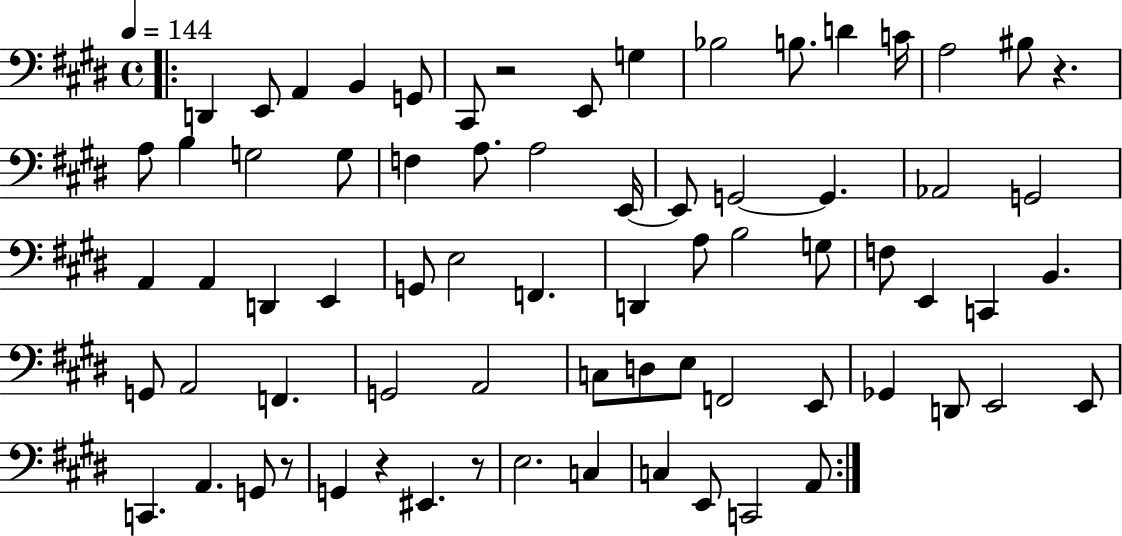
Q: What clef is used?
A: bass